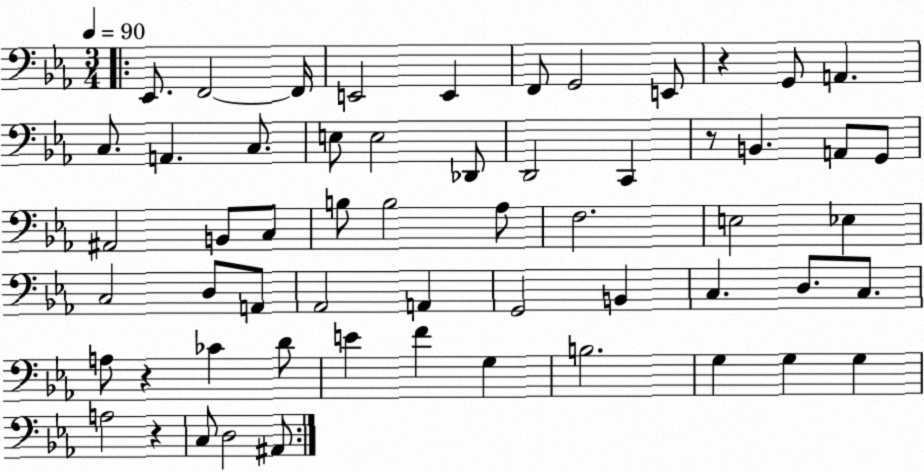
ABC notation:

X:1
T:
M:3/4
L:1/8
Q:1/4=90
K:Eb clef=bass
|: E,,3/2 F,,4- F,,/2 | =E,,4 =E,,2 | F,, G,,4 =E,, | z2 G,, =A,,3 |
C,3/2 =A,,3 C,3/2 | =E, =E,4 _D,, | D,,4 C,,2 | z =B,,3 =A,, G,, |
^A,,4 =B,, C, | =B, =B,4 A, | F,6 | =E,4 _E,2 |
C,4 D, =A,, | A,,4 =A,,2 | G,,4 =B,,2 | C,3 D,3/2 C,3/2 |
=A, z2 _C2 D | =E2 F2 G,2 | =B,6 | G,2 G,2 G,2 |
=A,4 z2 | C, D,4 ^A,, :|